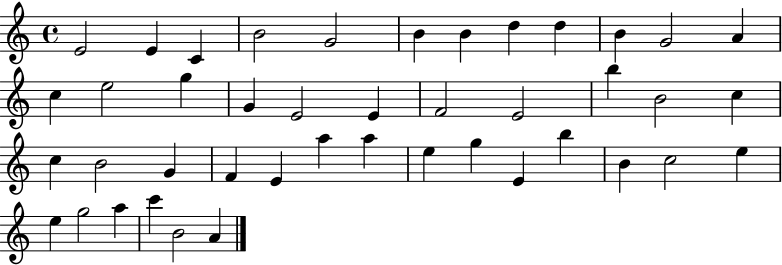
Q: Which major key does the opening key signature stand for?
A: C major